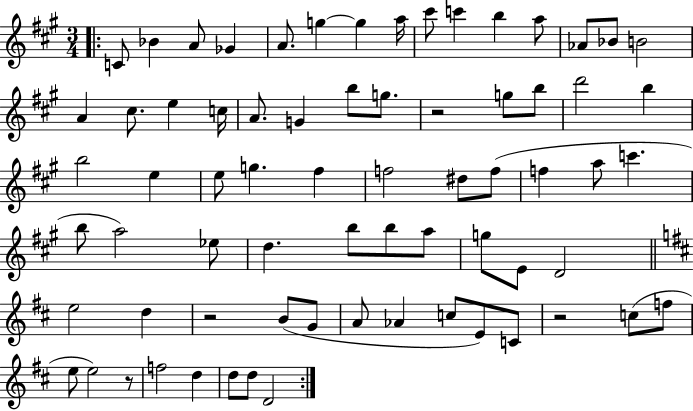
C4/e Bb4/q A4/e Gb4/q A4/e. G5/q G5/q A5/s C#6/e C6/q B5/q A5/e Ab4/e Bb4/e B4/h A4/q C#5/e. E5/q C5/s A4/e. G4/q B5/e G5/e. R/h G5/e B5/e D6/h B5/q B5/h E5/q E5/e G5/q. F#5/q F5/h D#5/e F5/e F5/q A5/e C6/q. B5/e A5/h Eb5/e D5/q. B5/e B5/e A5/e G5/e E4/e D4/h E5/h D5/q R/h B4/e G4/e A4/e Ab4/q C5/e E4/e C4/e R/h C5/e F5/e E5/e E5/h R/e F5/h D5/q D5/e D5/e D4/h